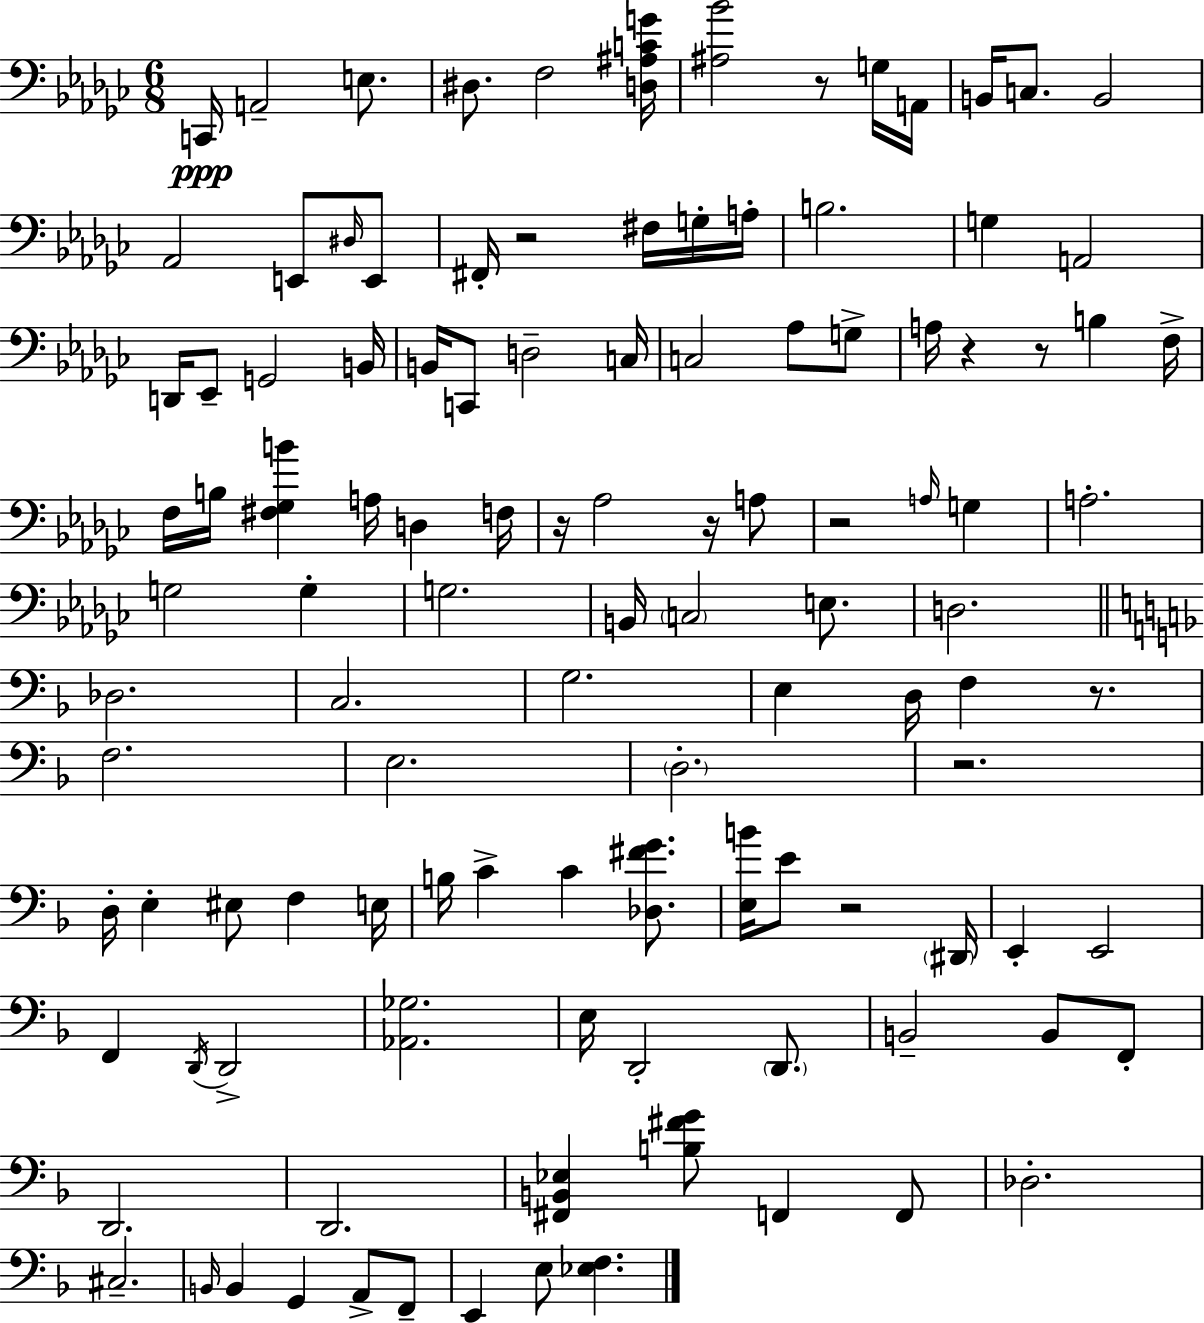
{
  \clef bass
  \numericTimeSignature
  \time 6/8
  \key ees \minor
  c,16\ppp a,2-- e8. | dis8. f2 <d ais c' g'>16 | <ais bes'>2 r8 g16 a,16 | b,16 c8. b,2 | \break aes,2 e,8 \grace { dis16 } e,8 | fis,16-. r2 fis16 g16-. a16-. | b2. | g4 a,2 | \break d,16 ees,8-- g,2 b,16 | b,16 c,8 d2-- c16 | c2 aes8 g8-> | a16 r4 r8 b4 f16-> | \break f16 b16 <fis ges b'>4 a16 d4 f16 | r16 aes2 r16 a8 | r2 \grace { a16 } g4 | a2.-. | \break g2 g4-. | g2. | b,16 \parenthesize c2 e8. | d2. | \break \bar "||" \break \key d \minor des2. | c2. | g2. | e4 d16 f4 r8. | \break f2. | e2. | \parenthesize d2.-. | r2. | \break d16-. e4-. eis8 f4 e16 | b16 c'4-> c'4 <des fis' g'>8. | <e b'>16 e'8 r2 \parenthesize dis,16 | e,4-. e,2 | \break f,4 \acciaccatura { d,16 } d,2-> | <aes, ges>2. | e16 d,2-. \parenthesize d,8. | b,2-- b,8 f,8-. | \break d,2. | d,2. | <fis, b, ees>4 <b fis' g'>8 f,4 f,8 | des2.-. | \break cis2.-- | \grace { b,16 } b,4 g,4 a,8-> f,8-- | e,4 e8 <ees f>4. | \bar "|."
}